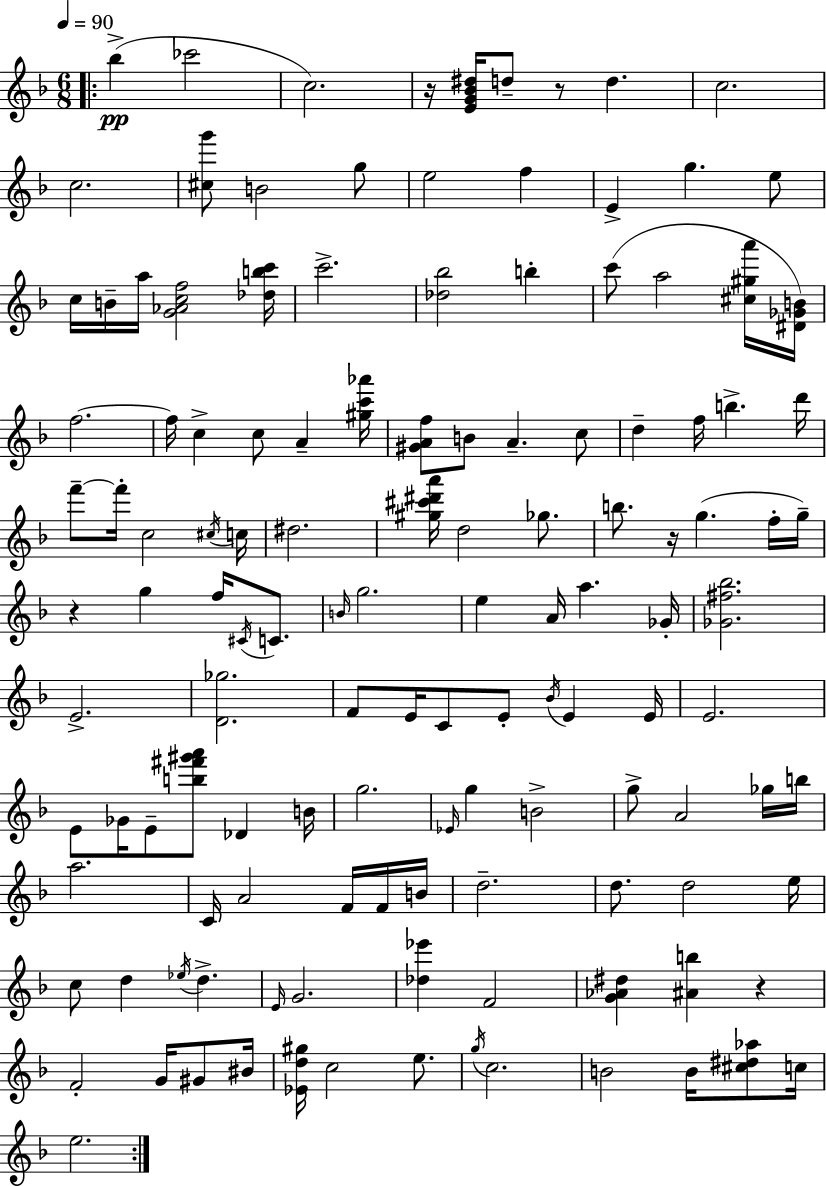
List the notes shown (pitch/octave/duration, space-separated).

Bb5/q Cb6/h C5/h. R/s [E4,G4,Bb4,D#5]/s D5/e R/e D5/q. C5/h. C5/h. [C#5,G6]/e B4/h G5/e E5/h F5/q E4/q G5/q. E5/e C5/s B4/s A5/s [G4,Ab4,C5,F5]/h [Db5,B5,C6]/s C6/h. [Db5,Bb5]/h B5/q C6/e A5/h [C#5,G#5,A6]/s [D#4,Gb4,B4]/s F5/h. F5/s C5/q C5/e A4/q [G#5,C6,Ab6]/s [G#4,A4,F5]/e B4/e A4/q. C5/e D5/q F5/s B5/q. D6/s F6/e F6/s C5/h {C#5/s} C5/s D#5/h. [G#5,C#6,D#6,A6]/s D5/h Gb5/e. B5/e. R/s G5/q. F5/s G5/s R/q G5/q F5/s {C#4/s} C4/e. {B4/s} G5/h. E5/q A4/s A5/q. Gb4/s [Gb4,F#5,Bb5]/h. E4/h. [D4,Gb5]/h. F4/e E4/s C4/e E4/e {Bb4/s} E4/q E4/s E4/h. E4/e Gb4/s E4/e [B5,F#6,G#6,A6]/e Db4/q B4/s G5/h. {Eb4/s} G5/q B4/h G5/e A4/h Gb5/s B5/s A5/h. C4/s A4/h F4/s F4/s B4/s D5/h. D5/e. D5/h E5/s C5/e D5/q {Eb5/s} D5/q. {E4/s} G4/h. [Db5,Eb6]/q F4/h [G4,Ab4,D#5]/q [A#4,B5]/q R/q F4/h G4/s G#4/e B#4/s [Eb4,D5,G#5]/s C5/h E5/e. {G5/s} C5/h. B4/h B4/s [C#5,D#5,Ab5]/e C5/s E5/h.